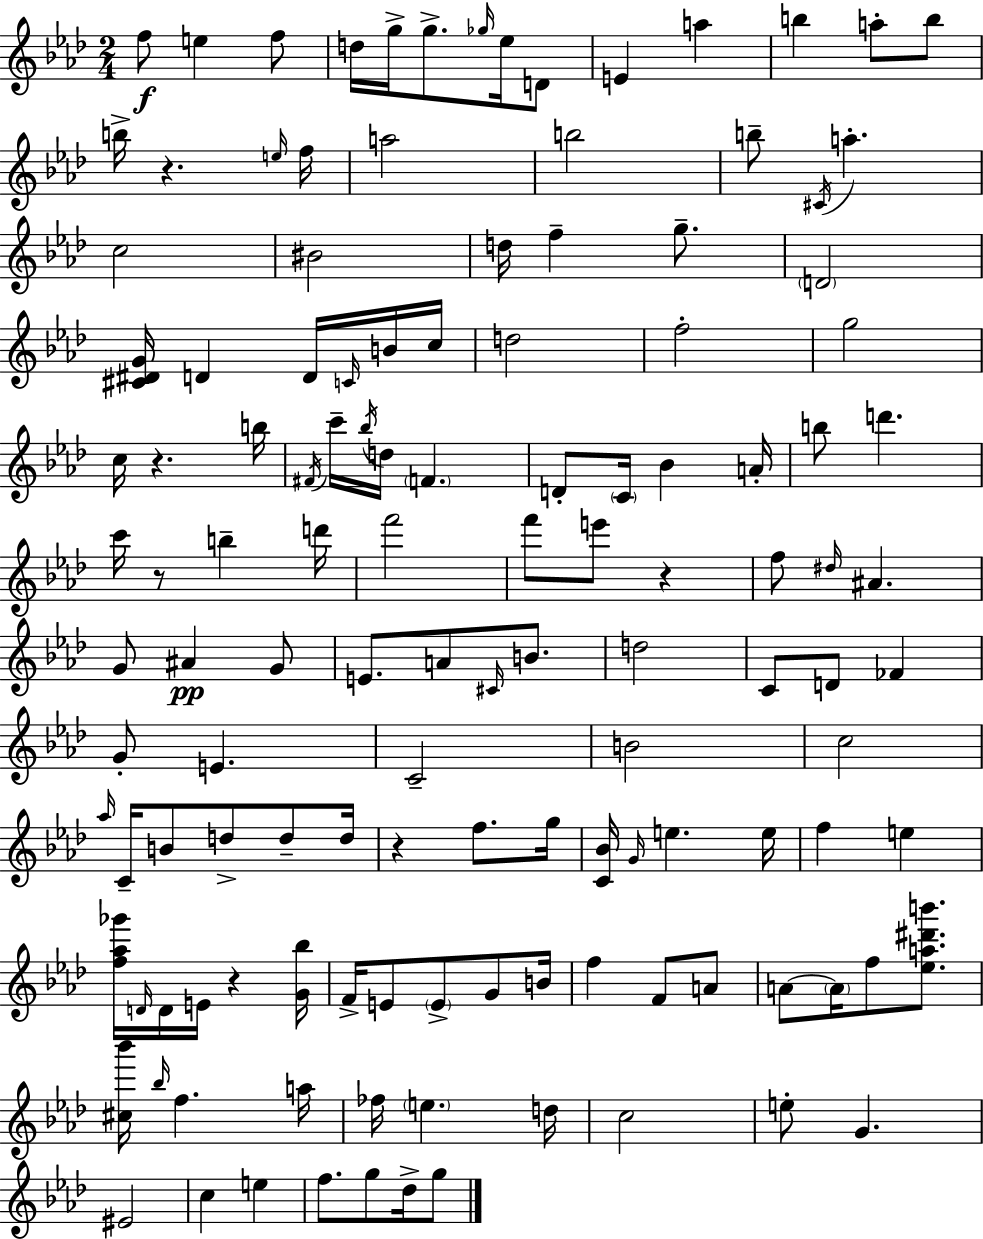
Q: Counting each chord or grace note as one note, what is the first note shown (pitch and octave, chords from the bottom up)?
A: F5